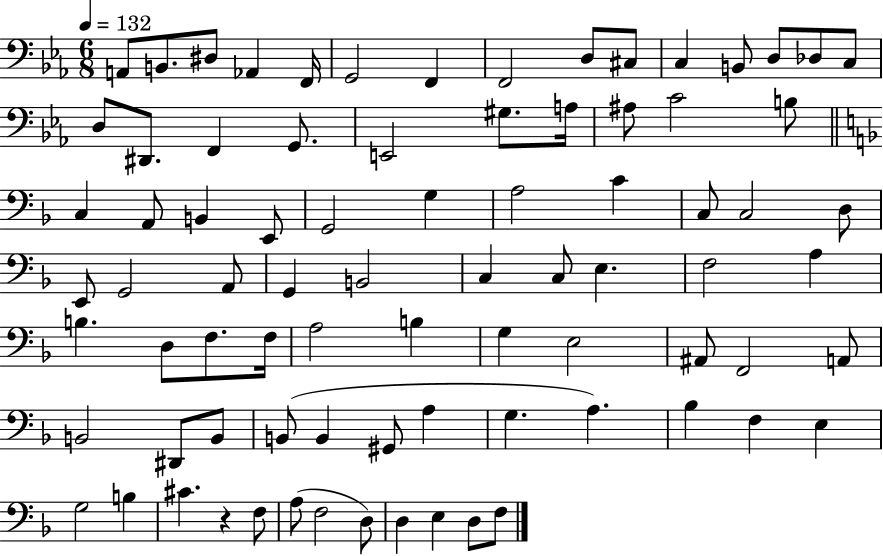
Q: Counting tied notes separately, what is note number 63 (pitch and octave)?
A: G#2